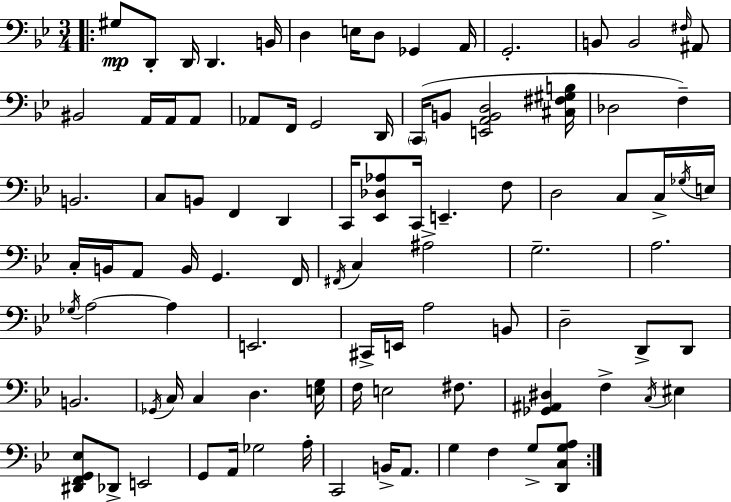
G#3/e D2/e D2/s D2/q. B2/s D3/q E3/s D3/e Gb2/q A2/s G2/h. B2/e B2/h {F#3/s} A#2/e B#2/h A2/s A2/s A2/e Ab2/e F2/s G2/h D2/s C2/s B2/e [E2,A2,B2,D3]/h [C#3,F#3,G#3,B3]/s Db3/h F3/q B2/h. C3/e B2/e F2/q D2/q C2/s [Eb2,Db3,Ab3]/e C2/s E2/q. F3/e D3/h C3/e C3/s {Gb3/s} E3/s C3/s B2/s A2/e B2/s G2/q. F2/s {F#2/s} C3/q A#3/h G3/h. A3/h. {Gb3/s} A3/h A3/q E2/h. C#2/s E2/s A3/h B2/e D3/h D2/e D2/e B2/h. {Gb2/s} C3/s C3/q D3/q. [E3,G3]/s F3/s E3/h F#3/e. [Gb2,A#2,D#3]/q F3/q {C3/s} E#3/q [D#2,F2,G2,Eb3]/e Db2/e E2/h G2/e A2/s Gb3/h A3/s C2/h B2/s A2/e. G3/q F3/q G3/e [D2,C3,G3,A3]/e